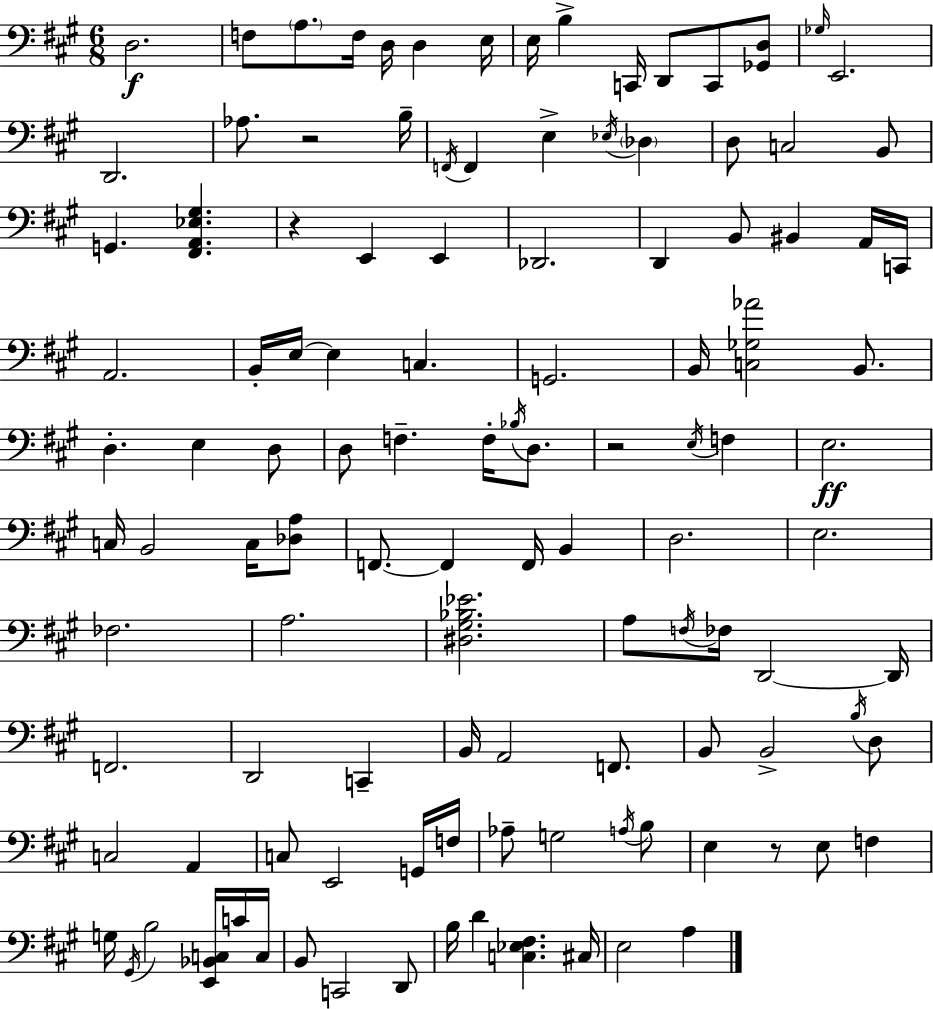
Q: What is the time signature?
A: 6/8